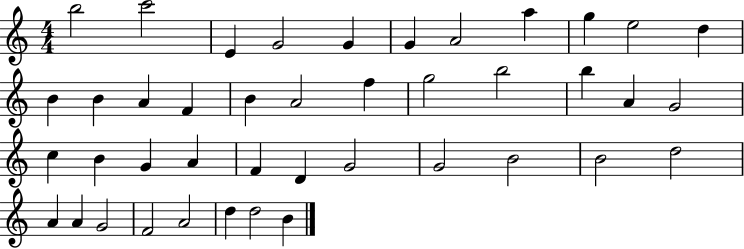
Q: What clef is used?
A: treble